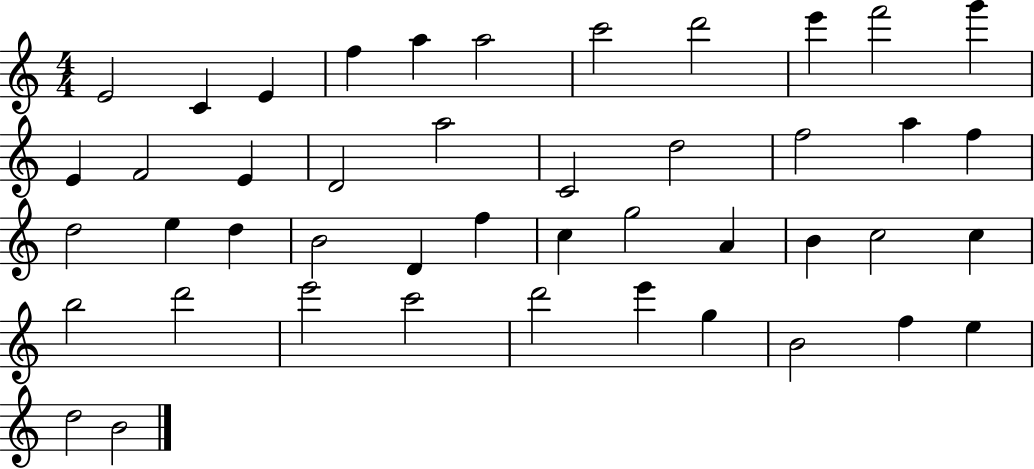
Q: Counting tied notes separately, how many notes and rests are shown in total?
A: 45